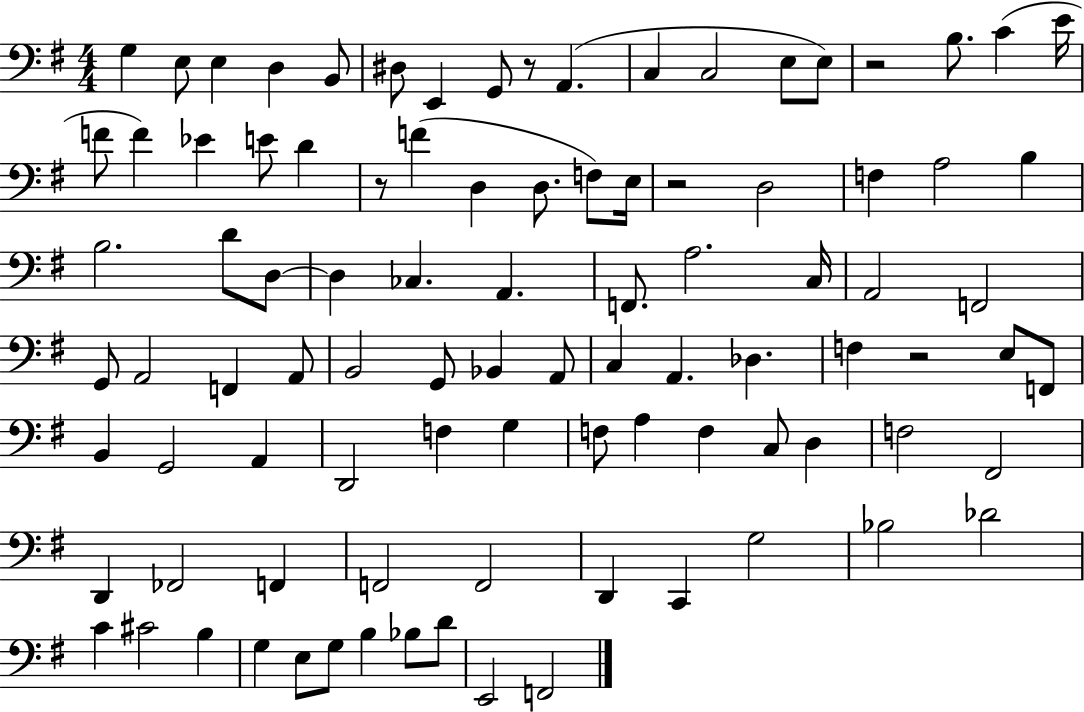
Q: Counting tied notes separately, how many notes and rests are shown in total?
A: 94